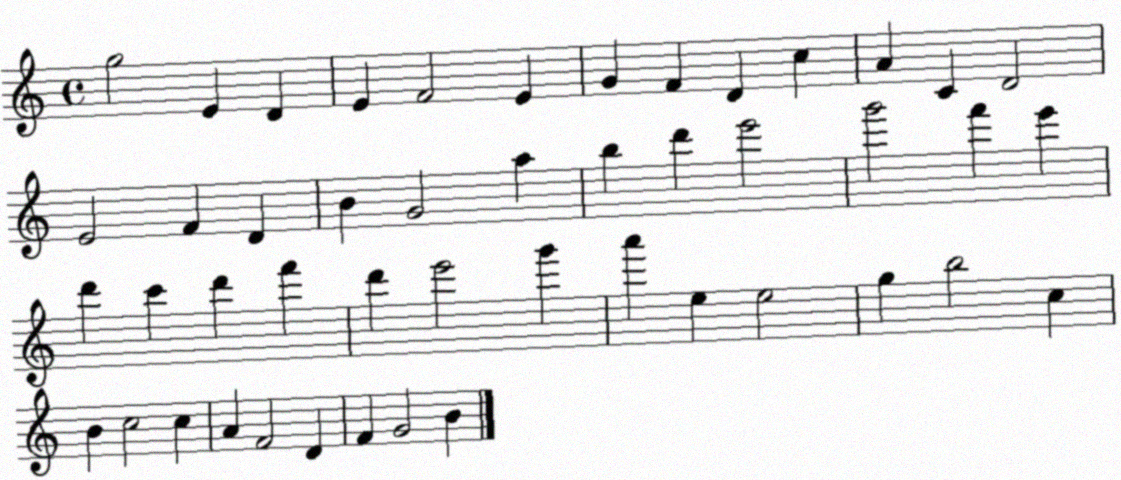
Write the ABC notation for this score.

X:1
T:
M:C
L:1/8
K:C
g4 E2 D2 | E2 F4 E2 | G2 F2 D2 c2 | A2 C2 D4 |
E4 F2 D2 | B2 G4 a2 | b2 d'2 e'4 | g'4 f'2 e'2 |
d'2 c'2 d'2 f'2 | d'2 e'4 g'2 | a'2 e2 e4 | g2 b4 c2 |
B2 c4 c2 | A2 F4 D2 | F2 G4 B2 |]